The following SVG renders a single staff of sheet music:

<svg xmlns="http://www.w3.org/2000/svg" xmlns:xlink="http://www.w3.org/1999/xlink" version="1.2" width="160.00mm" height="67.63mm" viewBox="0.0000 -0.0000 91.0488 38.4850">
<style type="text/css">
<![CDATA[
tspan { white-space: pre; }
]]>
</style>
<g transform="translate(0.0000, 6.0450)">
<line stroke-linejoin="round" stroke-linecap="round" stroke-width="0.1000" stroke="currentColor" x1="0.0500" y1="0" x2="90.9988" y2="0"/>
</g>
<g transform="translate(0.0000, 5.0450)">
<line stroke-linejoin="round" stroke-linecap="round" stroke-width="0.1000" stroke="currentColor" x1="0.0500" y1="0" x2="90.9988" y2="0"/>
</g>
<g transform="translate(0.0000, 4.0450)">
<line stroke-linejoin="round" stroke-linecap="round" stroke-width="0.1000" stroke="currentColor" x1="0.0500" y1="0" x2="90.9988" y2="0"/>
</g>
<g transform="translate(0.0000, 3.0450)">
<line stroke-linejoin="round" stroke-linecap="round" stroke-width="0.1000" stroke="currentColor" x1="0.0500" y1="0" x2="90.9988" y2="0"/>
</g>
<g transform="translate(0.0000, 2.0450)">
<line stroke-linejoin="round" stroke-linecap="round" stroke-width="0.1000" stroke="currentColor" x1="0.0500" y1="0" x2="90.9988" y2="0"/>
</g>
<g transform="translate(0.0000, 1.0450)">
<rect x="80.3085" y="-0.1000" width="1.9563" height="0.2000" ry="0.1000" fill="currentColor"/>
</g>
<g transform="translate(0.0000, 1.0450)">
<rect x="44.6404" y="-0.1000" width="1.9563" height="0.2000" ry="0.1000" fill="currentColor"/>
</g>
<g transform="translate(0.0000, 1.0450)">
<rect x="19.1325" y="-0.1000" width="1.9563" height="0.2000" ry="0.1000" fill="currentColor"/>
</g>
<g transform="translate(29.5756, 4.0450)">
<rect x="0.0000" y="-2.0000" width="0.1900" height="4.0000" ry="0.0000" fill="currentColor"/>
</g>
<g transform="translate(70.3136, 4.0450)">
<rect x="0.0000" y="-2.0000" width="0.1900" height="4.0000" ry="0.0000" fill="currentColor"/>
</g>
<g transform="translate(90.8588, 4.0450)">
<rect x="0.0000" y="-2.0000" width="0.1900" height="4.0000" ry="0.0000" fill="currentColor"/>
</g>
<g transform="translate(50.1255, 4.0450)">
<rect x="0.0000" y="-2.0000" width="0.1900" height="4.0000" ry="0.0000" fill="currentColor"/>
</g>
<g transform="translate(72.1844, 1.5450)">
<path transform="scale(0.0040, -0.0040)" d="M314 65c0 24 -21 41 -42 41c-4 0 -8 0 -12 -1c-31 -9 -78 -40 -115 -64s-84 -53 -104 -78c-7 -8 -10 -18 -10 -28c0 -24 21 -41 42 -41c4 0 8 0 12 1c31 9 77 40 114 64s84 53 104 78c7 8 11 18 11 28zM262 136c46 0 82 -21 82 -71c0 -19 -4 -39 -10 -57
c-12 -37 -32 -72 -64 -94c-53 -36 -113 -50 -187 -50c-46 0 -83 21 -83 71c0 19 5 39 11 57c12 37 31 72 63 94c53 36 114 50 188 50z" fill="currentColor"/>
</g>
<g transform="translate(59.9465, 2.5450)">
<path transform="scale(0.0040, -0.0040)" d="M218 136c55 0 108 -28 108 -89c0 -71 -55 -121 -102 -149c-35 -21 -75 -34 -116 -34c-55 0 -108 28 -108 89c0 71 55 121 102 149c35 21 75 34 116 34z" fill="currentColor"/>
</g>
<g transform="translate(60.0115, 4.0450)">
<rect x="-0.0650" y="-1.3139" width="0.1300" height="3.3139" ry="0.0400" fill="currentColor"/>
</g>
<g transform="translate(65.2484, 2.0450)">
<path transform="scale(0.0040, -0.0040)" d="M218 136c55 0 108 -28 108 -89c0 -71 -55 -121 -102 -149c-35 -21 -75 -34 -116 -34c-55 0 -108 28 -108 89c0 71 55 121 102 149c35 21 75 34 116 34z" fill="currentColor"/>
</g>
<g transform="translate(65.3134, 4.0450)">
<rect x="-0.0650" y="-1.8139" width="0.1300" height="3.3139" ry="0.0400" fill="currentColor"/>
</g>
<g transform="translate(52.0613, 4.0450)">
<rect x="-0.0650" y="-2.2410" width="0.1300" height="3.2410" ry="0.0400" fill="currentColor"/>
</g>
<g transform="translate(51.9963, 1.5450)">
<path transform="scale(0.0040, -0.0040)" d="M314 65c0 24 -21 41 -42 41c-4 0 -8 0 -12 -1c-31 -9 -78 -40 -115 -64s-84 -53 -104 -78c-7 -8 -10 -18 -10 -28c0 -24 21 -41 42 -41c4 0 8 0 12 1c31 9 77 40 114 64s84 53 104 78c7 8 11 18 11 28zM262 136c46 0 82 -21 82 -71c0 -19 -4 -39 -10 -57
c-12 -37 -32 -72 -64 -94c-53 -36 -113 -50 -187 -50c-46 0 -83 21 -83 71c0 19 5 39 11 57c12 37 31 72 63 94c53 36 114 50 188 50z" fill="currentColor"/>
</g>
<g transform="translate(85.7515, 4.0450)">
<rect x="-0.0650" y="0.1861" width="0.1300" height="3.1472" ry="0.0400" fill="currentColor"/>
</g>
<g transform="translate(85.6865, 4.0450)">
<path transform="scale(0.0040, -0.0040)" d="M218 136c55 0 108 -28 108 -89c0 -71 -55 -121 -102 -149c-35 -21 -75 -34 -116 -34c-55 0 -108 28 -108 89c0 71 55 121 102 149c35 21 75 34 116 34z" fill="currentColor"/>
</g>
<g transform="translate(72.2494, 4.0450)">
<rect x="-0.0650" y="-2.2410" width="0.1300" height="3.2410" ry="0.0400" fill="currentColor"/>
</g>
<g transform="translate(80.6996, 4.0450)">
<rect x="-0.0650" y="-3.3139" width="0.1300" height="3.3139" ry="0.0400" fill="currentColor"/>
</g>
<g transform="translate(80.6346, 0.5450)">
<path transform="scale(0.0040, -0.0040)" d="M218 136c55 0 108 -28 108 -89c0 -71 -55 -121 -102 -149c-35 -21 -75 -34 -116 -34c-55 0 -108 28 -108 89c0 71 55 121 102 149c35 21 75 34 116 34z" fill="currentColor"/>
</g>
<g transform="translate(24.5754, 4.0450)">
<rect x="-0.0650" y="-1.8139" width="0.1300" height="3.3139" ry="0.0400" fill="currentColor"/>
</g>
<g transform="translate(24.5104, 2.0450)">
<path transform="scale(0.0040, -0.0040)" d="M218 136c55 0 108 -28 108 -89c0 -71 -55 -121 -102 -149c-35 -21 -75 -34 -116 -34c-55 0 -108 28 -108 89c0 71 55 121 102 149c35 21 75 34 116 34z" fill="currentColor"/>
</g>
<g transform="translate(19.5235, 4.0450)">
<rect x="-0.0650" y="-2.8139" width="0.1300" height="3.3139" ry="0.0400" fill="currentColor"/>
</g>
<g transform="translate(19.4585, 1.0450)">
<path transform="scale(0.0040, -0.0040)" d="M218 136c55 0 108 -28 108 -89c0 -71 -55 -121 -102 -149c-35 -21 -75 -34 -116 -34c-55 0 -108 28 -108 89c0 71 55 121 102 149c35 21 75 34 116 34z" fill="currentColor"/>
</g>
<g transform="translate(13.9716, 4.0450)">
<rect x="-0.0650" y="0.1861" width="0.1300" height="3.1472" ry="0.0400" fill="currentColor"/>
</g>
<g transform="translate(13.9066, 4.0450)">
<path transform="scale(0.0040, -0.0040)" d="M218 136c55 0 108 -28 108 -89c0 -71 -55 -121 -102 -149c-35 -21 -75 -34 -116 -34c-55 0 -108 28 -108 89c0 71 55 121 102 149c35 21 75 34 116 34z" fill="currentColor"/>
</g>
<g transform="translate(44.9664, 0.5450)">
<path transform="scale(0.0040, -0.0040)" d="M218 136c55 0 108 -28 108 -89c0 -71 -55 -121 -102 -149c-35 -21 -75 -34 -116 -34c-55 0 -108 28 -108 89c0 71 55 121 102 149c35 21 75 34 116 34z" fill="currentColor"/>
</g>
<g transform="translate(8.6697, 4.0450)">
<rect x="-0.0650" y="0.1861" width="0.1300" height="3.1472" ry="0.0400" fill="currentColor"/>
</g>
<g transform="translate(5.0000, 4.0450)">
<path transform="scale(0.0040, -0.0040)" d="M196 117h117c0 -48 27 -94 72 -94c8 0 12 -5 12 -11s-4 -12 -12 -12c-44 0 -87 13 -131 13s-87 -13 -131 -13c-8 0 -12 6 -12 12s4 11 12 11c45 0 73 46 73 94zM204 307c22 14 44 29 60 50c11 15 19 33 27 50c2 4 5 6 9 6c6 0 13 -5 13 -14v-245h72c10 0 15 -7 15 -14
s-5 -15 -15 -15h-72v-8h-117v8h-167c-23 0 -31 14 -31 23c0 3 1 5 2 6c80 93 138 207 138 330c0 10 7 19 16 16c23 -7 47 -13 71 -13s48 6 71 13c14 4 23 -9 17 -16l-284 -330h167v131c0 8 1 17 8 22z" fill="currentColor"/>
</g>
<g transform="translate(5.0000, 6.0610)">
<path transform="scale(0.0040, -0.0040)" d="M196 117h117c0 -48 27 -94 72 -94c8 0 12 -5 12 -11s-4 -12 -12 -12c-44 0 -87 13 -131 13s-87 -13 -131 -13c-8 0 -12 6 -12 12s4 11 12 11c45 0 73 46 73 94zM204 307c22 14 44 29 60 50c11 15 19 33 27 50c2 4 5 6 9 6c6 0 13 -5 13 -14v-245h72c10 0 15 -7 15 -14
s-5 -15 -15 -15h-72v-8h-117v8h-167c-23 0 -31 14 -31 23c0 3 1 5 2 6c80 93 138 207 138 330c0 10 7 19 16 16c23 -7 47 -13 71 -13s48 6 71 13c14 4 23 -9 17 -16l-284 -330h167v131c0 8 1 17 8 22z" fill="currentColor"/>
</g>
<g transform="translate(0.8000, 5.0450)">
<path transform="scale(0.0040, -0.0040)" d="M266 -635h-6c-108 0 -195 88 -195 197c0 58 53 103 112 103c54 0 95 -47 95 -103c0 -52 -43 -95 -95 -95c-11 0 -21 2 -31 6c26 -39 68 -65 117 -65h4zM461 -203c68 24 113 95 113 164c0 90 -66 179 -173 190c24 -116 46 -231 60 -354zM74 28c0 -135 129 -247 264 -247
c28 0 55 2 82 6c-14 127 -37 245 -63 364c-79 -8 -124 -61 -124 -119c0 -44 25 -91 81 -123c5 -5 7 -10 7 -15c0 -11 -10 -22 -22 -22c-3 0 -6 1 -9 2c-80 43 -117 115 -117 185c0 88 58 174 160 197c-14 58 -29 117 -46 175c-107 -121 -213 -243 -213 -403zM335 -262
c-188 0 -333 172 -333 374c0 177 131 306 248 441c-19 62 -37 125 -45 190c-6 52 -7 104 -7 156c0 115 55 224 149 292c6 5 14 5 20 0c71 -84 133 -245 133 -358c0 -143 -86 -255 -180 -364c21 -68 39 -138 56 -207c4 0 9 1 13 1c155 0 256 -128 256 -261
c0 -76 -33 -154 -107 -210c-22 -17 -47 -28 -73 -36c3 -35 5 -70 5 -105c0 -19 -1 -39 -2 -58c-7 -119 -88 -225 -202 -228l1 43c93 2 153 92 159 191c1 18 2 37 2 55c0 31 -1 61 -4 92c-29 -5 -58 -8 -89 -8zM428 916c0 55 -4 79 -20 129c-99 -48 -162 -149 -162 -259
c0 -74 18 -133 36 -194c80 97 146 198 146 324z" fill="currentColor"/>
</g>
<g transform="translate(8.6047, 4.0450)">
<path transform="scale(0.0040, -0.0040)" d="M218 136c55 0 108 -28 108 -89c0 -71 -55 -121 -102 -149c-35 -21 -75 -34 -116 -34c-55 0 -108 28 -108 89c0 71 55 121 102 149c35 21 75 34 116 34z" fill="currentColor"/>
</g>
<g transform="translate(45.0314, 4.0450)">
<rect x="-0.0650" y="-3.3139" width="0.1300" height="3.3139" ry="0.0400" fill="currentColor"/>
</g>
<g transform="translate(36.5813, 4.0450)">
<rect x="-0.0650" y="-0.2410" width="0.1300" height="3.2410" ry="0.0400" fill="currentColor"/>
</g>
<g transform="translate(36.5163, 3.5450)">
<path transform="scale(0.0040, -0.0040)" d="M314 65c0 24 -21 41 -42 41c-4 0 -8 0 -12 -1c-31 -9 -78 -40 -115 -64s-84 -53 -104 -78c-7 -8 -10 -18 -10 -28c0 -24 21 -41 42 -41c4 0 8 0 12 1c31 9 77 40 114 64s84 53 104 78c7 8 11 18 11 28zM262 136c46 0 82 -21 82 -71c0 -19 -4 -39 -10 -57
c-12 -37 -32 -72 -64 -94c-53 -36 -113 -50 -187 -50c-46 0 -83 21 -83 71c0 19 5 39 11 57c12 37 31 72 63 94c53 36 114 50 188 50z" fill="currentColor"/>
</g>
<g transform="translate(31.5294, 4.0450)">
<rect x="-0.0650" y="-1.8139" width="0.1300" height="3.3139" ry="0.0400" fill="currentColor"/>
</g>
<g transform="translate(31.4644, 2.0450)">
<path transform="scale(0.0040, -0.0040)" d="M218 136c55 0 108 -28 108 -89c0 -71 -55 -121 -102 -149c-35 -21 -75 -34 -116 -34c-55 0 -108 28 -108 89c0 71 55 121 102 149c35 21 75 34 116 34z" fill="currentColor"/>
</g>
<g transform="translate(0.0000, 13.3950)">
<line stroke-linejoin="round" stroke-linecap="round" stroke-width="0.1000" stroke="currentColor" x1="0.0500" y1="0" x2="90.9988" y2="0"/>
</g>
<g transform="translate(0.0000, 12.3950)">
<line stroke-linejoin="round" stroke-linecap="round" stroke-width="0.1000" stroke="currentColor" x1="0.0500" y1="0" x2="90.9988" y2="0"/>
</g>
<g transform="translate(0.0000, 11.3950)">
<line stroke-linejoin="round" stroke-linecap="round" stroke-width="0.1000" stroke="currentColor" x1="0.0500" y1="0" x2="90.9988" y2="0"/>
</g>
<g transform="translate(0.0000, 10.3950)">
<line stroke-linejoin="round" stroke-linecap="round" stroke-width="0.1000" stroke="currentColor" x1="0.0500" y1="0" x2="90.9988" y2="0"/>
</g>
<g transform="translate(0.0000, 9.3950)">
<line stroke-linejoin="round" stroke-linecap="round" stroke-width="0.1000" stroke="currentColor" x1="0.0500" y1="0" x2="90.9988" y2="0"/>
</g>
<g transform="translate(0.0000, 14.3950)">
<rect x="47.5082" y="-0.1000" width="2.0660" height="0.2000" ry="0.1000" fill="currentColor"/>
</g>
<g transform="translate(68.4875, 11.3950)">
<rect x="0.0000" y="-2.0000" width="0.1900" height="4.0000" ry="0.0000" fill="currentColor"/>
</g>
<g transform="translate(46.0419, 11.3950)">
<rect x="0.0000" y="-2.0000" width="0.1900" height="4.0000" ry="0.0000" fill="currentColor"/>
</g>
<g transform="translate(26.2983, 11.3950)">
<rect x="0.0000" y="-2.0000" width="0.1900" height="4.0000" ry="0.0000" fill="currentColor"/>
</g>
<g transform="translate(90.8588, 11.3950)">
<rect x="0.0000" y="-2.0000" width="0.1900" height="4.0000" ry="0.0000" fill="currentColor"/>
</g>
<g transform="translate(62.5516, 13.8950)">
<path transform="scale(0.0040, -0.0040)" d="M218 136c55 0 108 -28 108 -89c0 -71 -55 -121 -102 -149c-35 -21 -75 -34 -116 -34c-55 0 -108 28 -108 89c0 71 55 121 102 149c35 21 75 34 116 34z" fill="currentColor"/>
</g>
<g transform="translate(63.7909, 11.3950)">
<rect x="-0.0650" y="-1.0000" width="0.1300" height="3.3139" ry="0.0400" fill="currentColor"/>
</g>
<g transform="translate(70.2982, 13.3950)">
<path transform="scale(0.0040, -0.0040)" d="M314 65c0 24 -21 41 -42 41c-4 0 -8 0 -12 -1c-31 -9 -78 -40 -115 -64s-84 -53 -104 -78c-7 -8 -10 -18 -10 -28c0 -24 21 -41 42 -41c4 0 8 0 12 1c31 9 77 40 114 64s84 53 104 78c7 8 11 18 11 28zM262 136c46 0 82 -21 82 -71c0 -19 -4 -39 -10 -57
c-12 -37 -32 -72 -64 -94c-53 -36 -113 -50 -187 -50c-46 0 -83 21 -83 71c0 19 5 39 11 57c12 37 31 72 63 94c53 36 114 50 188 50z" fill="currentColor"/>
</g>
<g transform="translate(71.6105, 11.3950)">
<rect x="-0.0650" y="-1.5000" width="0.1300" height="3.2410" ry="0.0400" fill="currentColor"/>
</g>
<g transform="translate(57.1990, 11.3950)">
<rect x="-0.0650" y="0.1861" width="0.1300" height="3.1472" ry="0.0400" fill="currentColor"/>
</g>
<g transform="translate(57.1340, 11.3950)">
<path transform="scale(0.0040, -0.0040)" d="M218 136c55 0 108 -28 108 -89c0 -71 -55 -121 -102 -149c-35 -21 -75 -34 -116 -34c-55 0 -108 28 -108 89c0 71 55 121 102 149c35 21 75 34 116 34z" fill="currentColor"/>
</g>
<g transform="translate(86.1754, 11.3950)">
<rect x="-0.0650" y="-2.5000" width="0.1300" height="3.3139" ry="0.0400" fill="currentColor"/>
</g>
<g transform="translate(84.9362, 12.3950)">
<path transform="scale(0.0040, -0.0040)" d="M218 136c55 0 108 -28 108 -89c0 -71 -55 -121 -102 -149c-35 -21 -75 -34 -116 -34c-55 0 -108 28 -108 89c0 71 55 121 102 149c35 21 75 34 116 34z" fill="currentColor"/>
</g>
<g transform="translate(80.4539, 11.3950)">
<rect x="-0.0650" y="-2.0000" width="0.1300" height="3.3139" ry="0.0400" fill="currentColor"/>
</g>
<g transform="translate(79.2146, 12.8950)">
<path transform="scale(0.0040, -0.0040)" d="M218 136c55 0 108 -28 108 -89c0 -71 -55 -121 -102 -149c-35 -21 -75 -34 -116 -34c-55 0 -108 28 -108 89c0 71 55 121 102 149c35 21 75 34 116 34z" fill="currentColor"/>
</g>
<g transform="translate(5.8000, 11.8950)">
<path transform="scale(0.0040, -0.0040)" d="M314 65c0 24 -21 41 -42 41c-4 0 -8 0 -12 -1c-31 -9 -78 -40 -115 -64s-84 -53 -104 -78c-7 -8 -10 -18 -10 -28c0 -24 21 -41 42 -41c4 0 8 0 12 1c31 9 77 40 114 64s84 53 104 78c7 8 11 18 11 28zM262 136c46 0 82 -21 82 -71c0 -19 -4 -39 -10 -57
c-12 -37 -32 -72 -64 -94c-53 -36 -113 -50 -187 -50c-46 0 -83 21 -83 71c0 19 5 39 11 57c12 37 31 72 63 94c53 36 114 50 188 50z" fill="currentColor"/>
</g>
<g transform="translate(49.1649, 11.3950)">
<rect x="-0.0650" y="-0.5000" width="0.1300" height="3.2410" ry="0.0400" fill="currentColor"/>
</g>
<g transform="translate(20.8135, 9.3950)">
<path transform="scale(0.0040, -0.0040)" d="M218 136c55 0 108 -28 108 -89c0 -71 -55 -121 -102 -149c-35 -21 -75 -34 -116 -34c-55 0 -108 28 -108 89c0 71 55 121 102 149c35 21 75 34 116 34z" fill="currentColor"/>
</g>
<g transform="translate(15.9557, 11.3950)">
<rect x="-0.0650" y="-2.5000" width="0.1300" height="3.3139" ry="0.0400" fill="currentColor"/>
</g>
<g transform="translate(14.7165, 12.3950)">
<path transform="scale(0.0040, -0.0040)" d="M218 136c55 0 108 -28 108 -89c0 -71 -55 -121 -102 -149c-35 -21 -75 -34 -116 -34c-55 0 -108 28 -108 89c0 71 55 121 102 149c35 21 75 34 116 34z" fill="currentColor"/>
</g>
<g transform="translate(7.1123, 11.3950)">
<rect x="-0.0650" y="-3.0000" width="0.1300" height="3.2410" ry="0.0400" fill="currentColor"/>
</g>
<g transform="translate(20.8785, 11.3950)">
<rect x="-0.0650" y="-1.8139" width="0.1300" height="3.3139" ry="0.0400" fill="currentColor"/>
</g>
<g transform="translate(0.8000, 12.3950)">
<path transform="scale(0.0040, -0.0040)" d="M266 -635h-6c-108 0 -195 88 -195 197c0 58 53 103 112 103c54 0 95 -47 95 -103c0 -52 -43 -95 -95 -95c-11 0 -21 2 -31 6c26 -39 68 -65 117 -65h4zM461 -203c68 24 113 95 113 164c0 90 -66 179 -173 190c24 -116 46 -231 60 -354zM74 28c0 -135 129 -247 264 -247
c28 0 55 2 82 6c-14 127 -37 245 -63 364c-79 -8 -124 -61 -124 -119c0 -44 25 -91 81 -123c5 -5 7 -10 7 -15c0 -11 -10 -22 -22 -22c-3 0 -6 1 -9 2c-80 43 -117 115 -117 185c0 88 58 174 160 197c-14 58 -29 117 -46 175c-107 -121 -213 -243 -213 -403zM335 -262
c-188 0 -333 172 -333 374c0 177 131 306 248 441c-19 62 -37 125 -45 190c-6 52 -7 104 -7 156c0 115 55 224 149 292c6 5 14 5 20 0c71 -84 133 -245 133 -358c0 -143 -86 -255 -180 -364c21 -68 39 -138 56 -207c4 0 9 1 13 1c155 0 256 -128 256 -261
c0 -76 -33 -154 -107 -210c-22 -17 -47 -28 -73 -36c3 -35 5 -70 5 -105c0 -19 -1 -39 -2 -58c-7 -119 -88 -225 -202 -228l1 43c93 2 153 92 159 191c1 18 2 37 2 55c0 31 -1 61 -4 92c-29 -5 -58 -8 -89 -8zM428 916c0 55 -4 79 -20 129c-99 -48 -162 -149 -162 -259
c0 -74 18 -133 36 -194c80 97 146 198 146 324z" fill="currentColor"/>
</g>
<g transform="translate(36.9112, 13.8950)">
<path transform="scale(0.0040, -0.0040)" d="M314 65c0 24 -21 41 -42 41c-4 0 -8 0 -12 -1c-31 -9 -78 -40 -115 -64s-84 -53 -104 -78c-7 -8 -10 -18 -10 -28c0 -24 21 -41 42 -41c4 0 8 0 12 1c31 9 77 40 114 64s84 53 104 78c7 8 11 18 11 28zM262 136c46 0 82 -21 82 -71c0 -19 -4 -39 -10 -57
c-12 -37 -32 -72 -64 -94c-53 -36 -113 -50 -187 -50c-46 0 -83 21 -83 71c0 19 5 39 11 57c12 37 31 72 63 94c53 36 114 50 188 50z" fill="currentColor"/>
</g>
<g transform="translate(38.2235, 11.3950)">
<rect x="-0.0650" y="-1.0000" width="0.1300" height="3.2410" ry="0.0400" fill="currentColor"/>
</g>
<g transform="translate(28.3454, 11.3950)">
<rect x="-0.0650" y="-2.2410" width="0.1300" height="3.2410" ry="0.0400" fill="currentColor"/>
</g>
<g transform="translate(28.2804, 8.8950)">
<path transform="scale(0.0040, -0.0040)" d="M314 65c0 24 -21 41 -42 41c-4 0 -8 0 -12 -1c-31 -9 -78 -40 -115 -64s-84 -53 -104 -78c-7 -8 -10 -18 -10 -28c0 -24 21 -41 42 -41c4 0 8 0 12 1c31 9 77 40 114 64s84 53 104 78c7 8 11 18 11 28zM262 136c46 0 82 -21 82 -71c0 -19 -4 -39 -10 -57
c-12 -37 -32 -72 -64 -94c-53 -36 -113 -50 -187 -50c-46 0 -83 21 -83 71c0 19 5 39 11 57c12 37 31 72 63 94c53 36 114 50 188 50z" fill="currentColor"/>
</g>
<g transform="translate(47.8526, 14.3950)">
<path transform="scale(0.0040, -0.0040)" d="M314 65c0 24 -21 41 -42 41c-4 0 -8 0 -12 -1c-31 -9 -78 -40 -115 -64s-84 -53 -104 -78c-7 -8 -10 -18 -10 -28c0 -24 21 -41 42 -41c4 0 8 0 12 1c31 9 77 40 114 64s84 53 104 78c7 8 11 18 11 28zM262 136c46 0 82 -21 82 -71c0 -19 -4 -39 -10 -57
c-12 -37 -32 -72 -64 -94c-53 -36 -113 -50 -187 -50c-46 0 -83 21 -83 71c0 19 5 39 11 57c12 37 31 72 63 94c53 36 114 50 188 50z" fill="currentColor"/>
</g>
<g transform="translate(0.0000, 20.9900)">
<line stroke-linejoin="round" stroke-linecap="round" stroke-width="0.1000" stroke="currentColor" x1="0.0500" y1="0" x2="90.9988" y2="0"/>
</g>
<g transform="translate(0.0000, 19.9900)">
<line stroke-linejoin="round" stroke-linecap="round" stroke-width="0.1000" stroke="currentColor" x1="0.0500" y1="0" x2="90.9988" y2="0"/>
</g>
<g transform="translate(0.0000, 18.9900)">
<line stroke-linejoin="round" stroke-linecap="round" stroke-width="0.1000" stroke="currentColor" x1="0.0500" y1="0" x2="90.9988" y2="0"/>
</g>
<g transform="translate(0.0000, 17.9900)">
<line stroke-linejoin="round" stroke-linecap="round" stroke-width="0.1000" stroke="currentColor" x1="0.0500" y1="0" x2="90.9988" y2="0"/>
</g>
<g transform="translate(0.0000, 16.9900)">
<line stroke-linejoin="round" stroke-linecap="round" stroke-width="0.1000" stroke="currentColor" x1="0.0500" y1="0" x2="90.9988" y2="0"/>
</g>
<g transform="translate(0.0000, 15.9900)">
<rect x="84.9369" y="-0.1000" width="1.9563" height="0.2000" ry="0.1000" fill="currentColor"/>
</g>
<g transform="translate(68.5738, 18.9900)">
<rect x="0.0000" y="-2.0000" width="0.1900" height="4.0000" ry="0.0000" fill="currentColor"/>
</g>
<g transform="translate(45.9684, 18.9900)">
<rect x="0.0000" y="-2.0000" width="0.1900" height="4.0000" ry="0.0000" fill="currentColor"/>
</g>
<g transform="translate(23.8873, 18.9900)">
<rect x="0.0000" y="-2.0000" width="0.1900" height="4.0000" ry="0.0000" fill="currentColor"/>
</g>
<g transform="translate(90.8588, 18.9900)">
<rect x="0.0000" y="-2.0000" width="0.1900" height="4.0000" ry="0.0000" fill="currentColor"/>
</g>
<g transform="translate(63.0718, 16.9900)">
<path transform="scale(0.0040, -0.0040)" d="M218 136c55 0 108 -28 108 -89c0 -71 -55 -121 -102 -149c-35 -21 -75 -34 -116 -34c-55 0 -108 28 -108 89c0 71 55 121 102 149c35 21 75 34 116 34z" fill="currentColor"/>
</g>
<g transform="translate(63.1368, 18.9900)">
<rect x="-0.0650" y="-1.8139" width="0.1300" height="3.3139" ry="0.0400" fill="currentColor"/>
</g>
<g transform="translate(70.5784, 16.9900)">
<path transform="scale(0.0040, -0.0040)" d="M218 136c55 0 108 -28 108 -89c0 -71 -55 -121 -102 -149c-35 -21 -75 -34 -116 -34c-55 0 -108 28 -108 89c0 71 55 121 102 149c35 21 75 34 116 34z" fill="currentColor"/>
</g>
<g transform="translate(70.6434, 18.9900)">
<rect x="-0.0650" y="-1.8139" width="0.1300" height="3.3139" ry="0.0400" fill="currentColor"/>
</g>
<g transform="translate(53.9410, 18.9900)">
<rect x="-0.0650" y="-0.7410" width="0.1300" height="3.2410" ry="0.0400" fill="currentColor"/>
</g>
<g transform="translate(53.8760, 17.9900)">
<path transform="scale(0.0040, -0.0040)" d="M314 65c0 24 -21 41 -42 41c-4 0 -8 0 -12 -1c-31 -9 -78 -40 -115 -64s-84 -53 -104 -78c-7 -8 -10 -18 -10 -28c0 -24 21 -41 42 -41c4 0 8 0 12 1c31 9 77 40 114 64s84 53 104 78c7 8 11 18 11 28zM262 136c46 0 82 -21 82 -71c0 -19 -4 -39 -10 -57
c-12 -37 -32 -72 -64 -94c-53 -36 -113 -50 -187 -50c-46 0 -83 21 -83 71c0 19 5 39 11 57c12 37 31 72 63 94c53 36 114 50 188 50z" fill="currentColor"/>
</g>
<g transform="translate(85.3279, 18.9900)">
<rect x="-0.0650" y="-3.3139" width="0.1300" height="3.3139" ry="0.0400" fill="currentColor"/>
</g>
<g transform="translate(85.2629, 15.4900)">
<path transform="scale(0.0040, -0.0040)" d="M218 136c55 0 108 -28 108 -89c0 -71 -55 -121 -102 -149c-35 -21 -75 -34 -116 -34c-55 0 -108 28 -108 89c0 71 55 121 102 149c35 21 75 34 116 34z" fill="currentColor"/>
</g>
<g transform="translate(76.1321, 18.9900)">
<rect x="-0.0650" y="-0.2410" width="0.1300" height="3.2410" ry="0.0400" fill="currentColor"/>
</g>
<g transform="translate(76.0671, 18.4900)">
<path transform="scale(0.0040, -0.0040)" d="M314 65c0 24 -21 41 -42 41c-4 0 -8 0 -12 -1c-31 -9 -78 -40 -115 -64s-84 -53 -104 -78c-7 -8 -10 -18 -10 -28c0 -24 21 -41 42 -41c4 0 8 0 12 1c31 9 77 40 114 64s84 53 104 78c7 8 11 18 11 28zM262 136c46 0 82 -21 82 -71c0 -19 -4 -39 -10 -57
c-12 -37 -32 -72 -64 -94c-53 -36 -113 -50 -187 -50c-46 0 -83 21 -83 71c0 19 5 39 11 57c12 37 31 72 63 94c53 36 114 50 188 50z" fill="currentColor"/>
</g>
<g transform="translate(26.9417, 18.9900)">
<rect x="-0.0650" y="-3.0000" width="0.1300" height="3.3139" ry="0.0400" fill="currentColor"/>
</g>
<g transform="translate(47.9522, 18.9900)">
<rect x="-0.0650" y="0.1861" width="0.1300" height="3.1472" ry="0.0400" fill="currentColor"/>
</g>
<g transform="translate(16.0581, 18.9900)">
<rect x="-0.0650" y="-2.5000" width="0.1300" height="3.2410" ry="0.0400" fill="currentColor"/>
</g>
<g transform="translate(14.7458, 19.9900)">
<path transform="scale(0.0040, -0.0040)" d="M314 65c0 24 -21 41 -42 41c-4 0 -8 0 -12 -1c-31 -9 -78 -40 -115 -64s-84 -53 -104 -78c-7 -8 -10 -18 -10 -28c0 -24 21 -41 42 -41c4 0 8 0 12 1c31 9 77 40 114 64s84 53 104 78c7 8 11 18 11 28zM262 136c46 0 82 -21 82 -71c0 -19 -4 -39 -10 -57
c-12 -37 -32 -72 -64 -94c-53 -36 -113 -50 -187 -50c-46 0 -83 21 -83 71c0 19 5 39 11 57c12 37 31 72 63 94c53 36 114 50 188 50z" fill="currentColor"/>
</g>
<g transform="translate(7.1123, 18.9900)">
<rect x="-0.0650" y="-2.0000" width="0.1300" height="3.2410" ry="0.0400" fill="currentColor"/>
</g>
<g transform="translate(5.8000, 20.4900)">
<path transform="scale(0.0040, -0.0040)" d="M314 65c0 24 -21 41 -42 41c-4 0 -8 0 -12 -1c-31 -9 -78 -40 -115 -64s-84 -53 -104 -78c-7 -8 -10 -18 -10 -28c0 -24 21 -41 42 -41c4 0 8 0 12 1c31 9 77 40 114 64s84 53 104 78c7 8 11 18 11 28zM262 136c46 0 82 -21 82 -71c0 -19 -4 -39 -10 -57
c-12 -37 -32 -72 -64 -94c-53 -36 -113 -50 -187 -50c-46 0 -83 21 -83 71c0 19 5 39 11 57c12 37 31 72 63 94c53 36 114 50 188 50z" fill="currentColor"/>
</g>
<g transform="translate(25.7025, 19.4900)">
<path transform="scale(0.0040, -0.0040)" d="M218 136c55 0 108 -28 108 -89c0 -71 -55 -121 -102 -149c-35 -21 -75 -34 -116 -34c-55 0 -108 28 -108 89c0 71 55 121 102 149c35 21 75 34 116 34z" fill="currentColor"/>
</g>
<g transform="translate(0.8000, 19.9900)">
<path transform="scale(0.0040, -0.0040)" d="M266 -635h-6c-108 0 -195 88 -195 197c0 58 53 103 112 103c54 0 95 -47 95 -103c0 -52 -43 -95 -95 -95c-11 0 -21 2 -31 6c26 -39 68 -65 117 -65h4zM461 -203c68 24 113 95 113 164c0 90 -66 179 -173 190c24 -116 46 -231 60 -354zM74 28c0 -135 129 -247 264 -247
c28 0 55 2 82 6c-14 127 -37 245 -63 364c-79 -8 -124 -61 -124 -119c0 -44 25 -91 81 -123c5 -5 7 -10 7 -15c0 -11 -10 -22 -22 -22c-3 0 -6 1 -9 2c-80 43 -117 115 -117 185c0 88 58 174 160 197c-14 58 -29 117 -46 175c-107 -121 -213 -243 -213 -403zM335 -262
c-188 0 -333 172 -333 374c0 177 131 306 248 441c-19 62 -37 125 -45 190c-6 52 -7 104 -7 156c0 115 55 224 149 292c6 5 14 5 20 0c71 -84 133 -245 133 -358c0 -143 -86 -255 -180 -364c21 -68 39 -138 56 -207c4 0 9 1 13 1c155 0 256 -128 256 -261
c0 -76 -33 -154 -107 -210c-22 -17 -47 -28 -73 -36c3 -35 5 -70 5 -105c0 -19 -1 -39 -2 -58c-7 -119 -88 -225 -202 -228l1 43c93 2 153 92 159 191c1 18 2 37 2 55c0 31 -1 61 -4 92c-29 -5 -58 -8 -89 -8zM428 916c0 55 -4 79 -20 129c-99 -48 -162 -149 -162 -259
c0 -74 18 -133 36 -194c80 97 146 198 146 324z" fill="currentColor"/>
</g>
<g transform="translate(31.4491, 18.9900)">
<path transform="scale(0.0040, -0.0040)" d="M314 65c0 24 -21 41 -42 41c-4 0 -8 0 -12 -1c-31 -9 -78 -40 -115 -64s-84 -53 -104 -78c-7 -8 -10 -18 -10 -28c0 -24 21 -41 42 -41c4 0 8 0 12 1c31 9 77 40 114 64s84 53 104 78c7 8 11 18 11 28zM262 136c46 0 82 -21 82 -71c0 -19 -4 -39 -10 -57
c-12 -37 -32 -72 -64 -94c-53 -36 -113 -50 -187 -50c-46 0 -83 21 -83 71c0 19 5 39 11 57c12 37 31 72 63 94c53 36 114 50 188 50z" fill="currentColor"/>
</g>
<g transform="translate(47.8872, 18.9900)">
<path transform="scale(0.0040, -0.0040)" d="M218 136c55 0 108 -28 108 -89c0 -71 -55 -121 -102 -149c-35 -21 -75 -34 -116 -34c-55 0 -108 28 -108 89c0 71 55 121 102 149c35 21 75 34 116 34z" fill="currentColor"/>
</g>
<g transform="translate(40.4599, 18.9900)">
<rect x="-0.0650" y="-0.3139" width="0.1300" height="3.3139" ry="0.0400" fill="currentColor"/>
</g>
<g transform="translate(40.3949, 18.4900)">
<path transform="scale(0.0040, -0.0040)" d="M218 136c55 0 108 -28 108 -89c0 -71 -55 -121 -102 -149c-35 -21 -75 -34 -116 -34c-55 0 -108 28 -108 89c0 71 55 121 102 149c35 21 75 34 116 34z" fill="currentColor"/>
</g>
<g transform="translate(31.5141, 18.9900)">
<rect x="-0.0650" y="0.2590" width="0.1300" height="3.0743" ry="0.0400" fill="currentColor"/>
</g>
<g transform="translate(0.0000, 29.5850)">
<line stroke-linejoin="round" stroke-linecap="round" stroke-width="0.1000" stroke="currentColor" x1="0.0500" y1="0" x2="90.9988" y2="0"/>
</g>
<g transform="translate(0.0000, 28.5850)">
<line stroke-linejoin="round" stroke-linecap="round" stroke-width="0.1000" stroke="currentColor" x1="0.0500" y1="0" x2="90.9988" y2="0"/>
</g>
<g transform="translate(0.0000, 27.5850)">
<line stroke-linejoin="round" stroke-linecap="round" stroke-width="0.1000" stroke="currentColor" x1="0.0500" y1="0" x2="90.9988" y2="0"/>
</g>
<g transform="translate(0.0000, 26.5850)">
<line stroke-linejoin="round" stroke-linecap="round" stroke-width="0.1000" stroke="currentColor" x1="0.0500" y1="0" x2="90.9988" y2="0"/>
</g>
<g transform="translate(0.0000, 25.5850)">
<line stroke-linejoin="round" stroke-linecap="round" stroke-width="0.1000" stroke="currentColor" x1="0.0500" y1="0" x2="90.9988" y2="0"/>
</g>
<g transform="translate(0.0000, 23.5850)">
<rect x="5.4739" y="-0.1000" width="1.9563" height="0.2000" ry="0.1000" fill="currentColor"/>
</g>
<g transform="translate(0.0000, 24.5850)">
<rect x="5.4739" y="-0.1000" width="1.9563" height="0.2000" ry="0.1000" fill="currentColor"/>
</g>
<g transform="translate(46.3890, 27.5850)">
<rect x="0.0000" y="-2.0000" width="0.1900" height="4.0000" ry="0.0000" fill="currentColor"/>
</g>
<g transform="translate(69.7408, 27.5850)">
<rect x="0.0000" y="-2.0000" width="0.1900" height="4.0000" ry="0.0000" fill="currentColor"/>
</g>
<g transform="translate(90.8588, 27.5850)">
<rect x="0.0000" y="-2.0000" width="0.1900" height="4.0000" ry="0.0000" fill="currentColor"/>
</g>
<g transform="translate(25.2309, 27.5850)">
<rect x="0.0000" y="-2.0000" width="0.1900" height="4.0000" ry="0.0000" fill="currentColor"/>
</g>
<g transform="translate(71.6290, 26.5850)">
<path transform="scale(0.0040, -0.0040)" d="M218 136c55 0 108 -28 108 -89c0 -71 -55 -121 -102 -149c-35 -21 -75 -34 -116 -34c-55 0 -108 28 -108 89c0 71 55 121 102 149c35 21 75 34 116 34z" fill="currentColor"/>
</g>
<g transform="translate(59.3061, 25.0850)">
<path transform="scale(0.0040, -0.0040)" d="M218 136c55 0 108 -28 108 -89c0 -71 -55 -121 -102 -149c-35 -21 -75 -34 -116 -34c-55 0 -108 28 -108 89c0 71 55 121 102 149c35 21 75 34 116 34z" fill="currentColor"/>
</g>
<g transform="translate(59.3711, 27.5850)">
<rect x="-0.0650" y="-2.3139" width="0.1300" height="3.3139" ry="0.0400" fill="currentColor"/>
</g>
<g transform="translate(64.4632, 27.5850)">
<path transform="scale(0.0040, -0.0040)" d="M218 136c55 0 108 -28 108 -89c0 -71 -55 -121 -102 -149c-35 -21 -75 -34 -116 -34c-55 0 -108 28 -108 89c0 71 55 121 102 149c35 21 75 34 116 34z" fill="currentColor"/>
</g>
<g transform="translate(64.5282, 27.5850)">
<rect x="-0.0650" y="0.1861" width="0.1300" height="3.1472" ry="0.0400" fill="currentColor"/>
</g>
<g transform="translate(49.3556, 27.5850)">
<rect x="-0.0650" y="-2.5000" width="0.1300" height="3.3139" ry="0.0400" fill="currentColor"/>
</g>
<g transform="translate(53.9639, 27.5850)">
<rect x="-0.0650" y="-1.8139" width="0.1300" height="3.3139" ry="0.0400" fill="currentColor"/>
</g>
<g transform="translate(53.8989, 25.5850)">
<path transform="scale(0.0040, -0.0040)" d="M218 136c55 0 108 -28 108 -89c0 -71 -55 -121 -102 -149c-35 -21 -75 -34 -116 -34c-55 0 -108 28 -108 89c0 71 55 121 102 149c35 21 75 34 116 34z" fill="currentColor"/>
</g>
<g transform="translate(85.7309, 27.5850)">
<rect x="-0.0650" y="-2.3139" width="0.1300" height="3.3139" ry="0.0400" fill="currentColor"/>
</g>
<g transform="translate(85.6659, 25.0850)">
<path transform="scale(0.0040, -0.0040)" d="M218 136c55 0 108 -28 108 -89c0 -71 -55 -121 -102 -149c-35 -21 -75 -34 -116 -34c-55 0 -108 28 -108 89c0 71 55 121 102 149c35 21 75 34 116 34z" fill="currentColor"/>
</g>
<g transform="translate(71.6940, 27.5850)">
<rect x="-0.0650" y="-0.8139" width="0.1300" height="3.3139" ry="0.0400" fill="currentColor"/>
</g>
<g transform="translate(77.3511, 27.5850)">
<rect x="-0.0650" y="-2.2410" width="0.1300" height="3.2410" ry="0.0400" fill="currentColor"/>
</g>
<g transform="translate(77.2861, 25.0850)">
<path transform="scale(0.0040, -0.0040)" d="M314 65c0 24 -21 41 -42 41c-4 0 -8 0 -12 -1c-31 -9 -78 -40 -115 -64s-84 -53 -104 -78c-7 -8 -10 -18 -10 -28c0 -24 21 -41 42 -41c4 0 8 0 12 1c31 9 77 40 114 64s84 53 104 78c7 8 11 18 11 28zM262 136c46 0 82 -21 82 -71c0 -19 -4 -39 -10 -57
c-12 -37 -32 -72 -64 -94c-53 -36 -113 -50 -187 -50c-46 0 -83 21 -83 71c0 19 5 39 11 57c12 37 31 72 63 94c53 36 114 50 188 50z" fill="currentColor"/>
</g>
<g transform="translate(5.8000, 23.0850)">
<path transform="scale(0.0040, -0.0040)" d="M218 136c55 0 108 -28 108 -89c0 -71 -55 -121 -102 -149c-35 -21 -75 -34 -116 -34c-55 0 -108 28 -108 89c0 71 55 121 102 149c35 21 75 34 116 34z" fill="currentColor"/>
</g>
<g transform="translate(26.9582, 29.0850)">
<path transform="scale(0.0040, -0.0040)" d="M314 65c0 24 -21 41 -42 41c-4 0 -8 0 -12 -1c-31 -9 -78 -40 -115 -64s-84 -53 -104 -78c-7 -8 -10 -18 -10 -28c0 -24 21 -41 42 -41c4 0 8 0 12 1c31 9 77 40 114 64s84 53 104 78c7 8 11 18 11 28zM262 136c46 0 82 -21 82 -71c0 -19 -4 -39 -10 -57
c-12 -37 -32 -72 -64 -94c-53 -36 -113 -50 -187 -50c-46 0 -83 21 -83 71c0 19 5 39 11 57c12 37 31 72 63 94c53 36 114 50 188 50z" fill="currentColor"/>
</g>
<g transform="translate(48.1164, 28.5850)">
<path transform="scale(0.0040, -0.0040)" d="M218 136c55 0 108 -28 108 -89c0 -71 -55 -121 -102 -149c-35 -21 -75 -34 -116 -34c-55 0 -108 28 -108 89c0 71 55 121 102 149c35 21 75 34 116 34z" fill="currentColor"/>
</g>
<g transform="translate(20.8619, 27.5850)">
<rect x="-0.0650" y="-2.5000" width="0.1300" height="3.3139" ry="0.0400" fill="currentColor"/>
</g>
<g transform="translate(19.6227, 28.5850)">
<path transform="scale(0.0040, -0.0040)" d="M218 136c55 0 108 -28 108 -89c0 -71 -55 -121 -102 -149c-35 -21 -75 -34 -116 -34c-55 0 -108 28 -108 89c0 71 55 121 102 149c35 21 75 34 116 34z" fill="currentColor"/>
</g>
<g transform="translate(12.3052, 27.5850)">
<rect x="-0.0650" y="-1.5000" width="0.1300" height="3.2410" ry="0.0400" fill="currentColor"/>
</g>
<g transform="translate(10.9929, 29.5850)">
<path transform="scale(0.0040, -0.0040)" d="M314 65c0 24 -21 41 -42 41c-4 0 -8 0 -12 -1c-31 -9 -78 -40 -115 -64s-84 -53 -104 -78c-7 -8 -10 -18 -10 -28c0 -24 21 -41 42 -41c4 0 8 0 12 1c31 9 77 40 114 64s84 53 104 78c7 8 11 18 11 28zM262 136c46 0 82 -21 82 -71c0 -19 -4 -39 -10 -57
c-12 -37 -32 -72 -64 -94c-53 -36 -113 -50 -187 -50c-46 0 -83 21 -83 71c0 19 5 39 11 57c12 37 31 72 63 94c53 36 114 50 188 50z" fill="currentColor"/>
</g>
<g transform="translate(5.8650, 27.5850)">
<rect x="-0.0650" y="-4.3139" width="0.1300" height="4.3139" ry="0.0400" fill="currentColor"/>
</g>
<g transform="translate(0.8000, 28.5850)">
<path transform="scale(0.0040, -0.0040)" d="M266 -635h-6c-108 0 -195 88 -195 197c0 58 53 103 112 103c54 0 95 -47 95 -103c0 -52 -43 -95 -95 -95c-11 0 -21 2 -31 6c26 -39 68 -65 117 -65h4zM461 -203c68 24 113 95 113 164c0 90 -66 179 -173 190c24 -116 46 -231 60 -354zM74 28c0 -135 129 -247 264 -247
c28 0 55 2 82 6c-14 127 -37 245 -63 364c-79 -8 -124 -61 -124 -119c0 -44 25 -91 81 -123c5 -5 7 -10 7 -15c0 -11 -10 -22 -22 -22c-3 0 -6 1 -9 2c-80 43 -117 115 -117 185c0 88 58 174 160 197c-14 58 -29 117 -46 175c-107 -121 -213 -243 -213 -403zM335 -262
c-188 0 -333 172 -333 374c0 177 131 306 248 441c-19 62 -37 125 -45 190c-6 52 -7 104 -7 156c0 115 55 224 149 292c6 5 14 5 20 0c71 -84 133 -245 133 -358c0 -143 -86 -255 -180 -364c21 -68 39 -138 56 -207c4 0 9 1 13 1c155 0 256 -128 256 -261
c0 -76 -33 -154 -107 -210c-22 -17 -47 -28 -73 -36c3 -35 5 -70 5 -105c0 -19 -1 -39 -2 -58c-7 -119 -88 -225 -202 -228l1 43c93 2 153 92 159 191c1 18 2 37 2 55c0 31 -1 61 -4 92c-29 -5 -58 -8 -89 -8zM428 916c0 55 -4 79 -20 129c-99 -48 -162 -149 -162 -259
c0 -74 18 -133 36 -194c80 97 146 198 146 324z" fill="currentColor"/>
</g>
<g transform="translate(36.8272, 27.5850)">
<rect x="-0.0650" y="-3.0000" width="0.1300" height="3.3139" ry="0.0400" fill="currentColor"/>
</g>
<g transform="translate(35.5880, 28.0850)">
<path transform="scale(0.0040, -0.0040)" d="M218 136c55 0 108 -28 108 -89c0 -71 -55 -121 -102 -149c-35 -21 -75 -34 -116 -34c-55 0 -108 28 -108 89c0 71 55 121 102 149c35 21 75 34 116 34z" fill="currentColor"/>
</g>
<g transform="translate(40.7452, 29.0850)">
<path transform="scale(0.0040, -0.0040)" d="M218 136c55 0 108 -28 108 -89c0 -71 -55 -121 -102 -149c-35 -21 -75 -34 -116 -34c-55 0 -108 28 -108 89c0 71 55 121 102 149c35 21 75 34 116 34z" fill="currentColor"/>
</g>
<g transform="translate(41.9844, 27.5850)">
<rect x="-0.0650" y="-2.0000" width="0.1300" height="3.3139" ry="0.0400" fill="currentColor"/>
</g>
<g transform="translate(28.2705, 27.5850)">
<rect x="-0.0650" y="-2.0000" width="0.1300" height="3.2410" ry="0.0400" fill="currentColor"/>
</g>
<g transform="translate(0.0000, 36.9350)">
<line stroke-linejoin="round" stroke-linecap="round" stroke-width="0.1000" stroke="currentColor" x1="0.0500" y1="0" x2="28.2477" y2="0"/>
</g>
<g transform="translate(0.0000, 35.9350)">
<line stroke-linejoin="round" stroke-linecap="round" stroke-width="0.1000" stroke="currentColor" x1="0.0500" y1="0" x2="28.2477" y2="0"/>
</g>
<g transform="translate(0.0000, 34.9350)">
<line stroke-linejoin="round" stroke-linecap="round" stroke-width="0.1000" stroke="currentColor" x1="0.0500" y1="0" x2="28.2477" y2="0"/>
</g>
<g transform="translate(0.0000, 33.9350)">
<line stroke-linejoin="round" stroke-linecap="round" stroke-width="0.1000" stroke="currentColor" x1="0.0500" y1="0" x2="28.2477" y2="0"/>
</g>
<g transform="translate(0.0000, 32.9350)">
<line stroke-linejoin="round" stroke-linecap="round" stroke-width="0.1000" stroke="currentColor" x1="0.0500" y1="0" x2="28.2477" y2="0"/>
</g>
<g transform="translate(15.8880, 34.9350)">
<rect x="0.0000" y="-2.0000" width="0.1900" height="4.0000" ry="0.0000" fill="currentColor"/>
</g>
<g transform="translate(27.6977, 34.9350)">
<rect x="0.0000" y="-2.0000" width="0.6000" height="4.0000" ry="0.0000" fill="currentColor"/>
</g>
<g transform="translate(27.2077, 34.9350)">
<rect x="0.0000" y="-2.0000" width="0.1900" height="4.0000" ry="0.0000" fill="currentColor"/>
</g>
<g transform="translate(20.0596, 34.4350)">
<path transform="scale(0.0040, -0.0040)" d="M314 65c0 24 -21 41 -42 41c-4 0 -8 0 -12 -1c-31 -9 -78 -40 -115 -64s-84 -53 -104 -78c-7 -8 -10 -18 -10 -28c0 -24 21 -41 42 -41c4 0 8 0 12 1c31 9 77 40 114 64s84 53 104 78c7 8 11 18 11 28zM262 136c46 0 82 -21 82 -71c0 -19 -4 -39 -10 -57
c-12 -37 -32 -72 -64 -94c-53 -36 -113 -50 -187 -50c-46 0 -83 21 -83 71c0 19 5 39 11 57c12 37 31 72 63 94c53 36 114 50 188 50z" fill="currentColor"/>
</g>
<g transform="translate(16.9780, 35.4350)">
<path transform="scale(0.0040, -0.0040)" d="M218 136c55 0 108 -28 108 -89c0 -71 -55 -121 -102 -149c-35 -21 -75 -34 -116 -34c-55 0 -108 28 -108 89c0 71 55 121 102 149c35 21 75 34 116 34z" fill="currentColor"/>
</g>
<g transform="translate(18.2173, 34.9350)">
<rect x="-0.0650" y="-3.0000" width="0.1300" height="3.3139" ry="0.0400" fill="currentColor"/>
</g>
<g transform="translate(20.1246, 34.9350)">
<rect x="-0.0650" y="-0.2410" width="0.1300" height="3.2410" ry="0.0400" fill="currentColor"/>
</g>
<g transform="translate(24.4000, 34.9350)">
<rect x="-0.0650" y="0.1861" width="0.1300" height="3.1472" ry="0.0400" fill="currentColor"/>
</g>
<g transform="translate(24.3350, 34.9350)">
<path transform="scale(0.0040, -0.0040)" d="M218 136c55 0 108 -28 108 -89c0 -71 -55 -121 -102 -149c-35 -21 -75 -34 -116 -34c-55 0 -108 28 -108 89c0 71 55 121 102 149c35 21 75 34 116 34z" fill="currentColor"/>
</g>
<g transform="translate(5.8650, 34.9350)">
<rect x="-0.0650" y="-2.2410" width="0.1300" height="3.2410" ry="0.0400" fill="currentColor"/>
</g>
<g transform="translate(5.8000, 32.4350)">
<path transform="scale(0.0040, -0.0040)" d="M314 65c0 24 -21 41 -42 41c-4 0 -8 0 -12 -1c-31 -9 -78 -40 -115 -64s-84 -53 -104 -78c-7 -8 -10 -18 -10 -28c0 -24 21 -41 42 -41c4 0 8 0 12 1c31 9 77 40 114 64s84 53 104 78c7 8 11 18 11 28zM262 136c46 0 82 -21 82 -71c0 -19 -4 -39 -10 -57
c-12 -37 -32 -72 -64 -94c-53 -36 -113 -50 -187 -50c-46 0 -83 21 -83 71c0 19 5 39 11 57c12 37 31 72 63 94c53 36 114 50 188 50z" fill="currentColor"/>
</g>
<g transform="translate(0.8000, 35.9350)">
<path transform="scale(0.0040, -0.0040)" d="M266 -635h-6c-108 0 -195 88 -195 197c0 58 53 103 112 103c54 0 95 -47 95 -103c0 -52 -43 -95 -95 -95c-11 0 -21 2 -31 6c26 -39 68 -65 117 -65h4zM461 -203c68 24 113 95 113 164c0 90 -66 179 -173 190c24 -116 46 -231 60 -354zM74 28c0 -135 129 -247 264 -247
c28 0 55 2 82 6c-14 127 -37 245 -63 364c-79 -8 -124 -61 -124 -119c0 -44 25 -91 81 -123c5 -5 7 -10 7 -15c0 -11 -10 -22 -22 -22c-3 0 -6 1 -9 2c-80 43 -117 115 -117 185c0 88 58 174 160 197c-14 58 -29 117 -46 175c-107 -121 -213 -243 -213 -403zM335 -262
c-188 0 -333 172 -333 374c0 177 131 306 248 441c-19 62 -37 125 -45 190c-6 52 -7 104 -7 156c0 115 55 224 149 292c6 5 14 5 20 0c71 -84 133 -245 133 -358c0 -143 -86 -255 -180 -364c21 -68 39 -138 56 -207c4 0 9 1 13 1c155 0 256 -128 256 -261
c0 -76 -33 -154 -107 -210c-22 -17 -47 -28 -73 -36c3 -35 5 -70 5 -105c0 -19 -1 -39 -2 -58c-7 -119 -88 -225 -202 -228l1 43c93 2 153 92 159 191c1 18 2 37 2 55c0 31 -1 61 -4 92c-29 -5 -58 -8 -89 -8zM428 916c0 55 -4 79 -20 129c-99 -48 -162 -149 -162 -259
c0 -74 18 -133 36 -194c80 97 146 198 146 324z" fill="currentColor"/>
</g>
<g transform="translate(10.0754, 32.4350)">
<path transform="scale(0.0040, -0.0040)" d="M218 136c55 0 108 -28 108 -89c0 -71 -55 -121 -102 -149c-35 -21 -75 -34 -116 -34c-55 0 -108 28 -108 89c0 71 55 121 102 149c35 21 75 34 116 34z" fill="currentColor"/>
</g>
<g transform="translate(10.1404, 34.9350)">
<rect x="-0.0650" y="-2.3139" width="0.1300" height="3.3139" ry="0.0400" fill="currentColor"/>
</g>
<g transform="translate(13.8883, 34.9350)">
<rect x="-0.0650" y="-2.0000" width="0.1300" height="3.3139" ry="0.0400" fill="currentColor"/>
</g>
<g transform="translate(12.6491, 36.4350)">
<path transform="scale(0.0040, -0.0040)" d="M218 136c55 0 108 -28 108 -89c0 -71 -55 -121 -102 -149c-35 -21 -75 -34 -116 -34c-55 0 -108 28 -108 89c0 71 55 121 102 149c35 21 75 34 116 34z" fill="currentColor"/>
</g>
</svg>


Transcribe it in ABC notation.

X:1
T:
M:4/4
L:1/8
K:C
B2 B2 a2 f2 | f2 c4 b2 | g4 e2 f2 | g4 b2 B2 |
A4 G2 f2 | g4 D4 | C4 B2 D2 | E4 F2 G2 |
F4 G4 | A2 B4 c2 | B2 d4 f2 | f2 c4 b2 |
d'2 E4 G2 | F4 A2 F2 | G2 f2 g2 B2 | d2 g4 g2 |
g4 g2 F2 | A2 c4 B2 |]